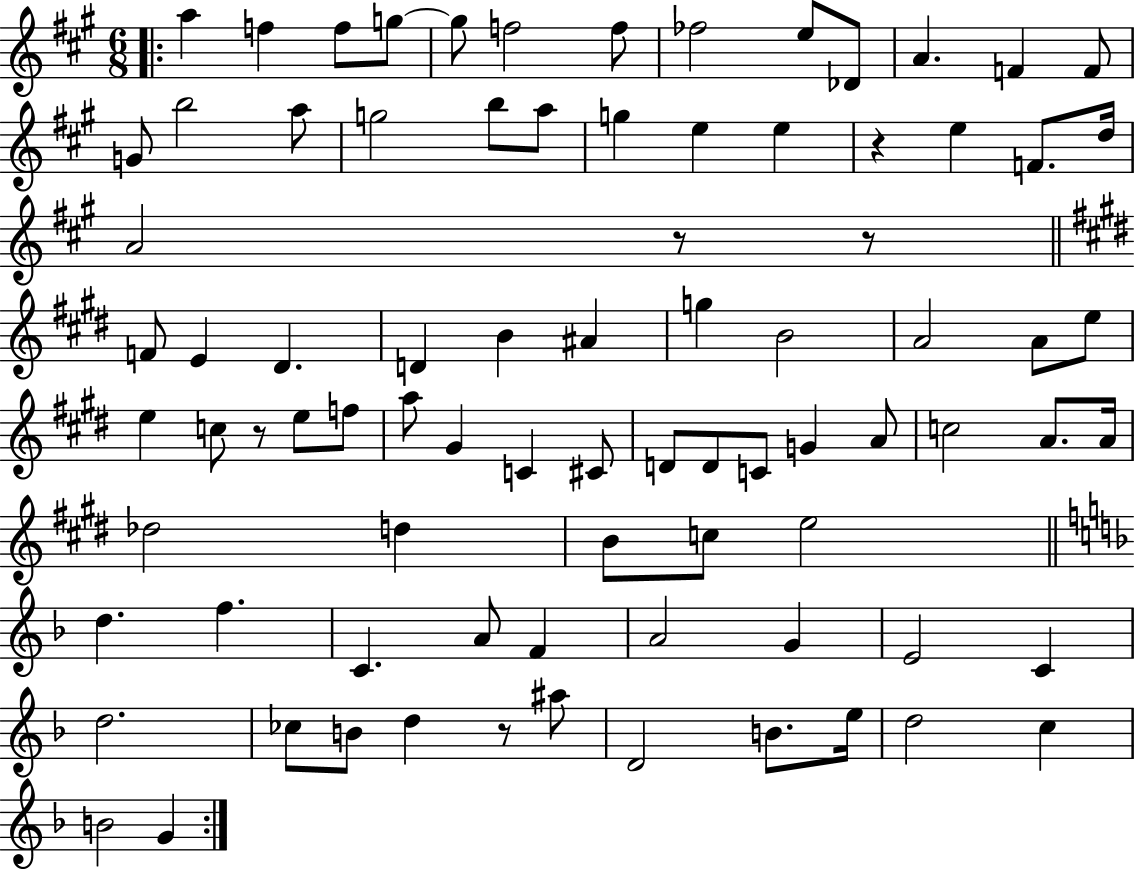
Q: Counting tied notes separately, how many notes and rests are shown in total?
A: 84